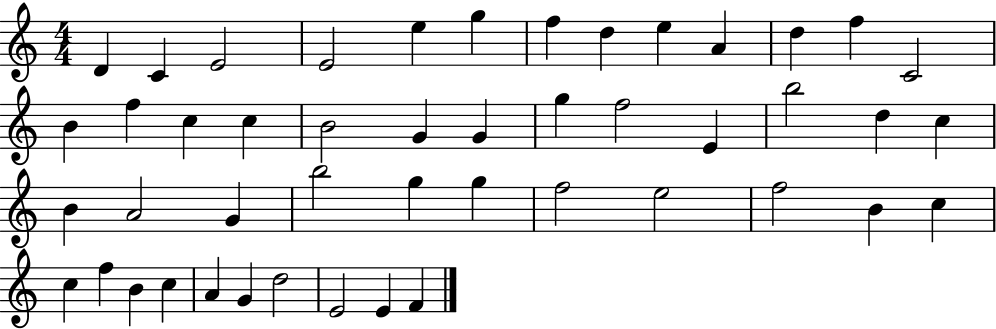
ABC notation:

X:1
T:
M:4/4
L:1/8
K:C
D2 C2 E4 | E4 e2 g2 | f2 d2 e2 A2 | d2 f2 C4 |
B2 f2 c2 c2 | B4 G2 G2 | g2 f4 E2 | b4 d2 c2 |
B2 A4 G2 | b4 g2 g2 | f4 e4 | f4 B2 c2 |
c2 f2 B2 c2 | A2 G2 d4 | E4 E2 F2 |]